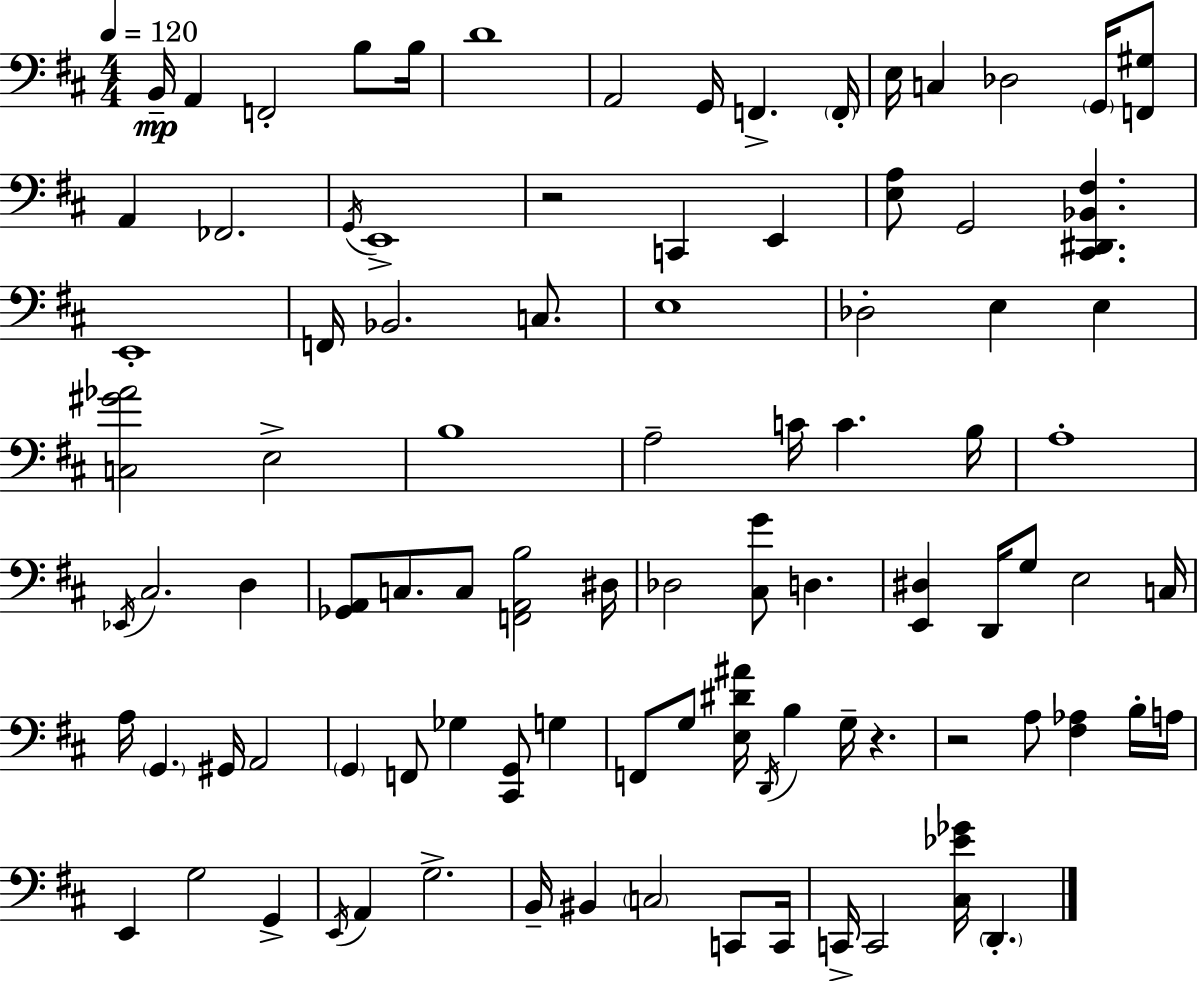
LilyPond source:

{
  \clef bass
  \numericTimeSignature
  \time 4/4
  \key d \major
  \tempo 4 = 120
  b,16--\mp a,4 f,2-. b8 b16 | d'1 | a,2 g,16 f,4.-> \parenthesize f,16-. | e16 c4 des2 \parenthesize g,16 <f, gis>8 | \break a,4 fes,2. | \acciaccatura { g,16 } e,1-> | r2 c,4 e,4 | <e a>8 g,2 <cis, dis, bes, fis>4. | \break e,1-. | f,16 bes,2. c8. | e1 | des2-. e4 e4 | \break <c gis' aes'>2 e2-> | b1 | a2-- c'16 c'4. b16 | a1-. | \break \acciaccatura { ees,16 } cis2. d4 | <ges, a,>8 c8. c8 <f, a, b>2 dis16 | des2 <cis g'>8 d4. | <e, dis>4 d,16 g8 e2 c16 | \break a16 \parenthesize g,4. gis,16 a,2 | \parenthesize g,4 f,8 ges4 <cis, g,>8 g4 | f,8 g8 <e dis' ais'>16 \acciaccatura { d,16 } b4 g16-- r4. | r2 a8 <fis aes>4 b16-. a16 | \break e,4 g2 g,4-> | \acciaccatura { e,16 } a,4 g2.-> | b,16-- bis,4 \parenthesize c2 c,8 c,16 | c,16-> c,2 <cis ees' ges'>16 \parenthesize d,4.-. | \break \bar "|."
}